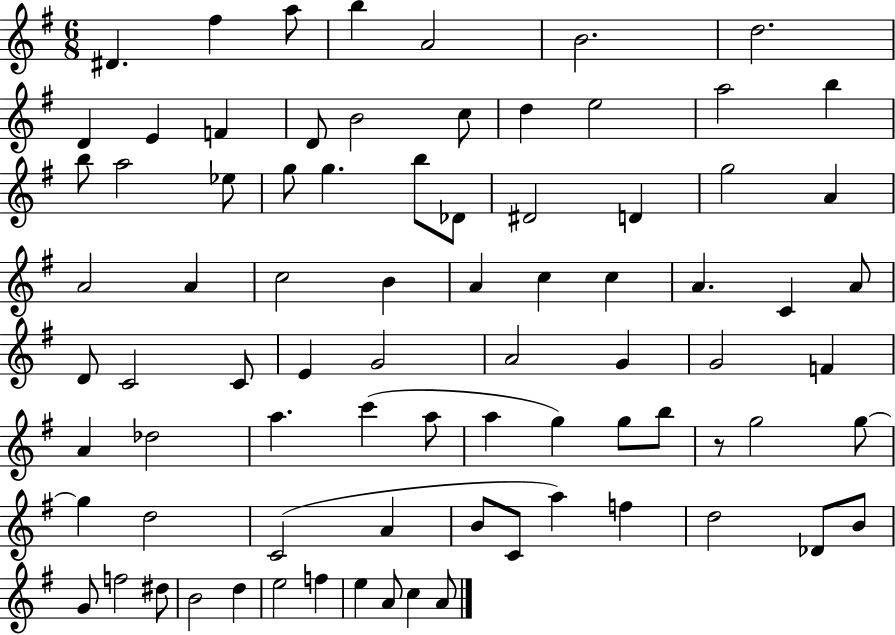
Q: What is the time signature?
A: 6/8